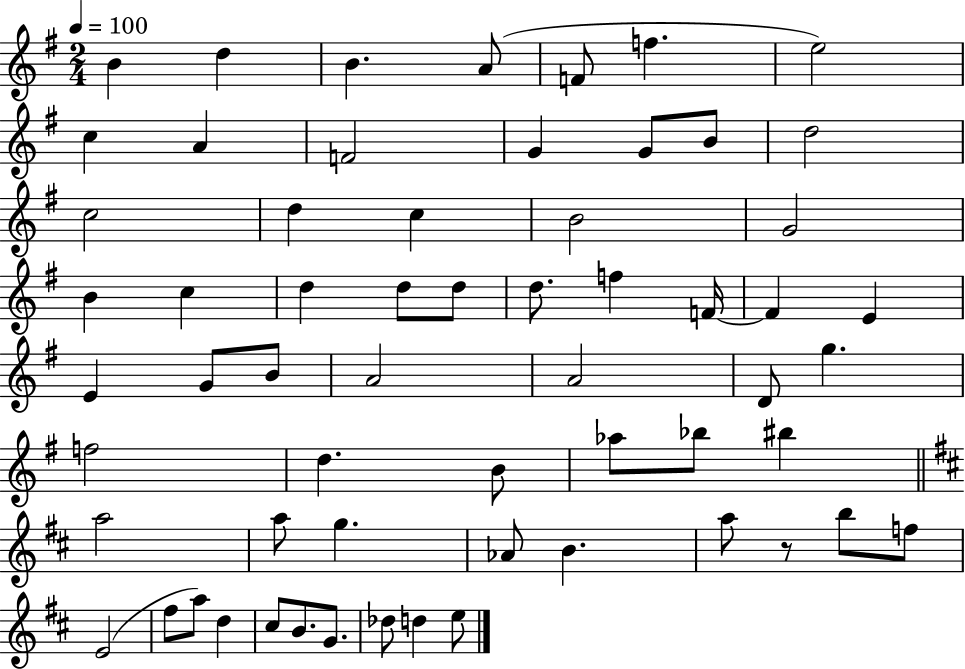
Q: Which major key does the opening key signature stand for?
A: G major